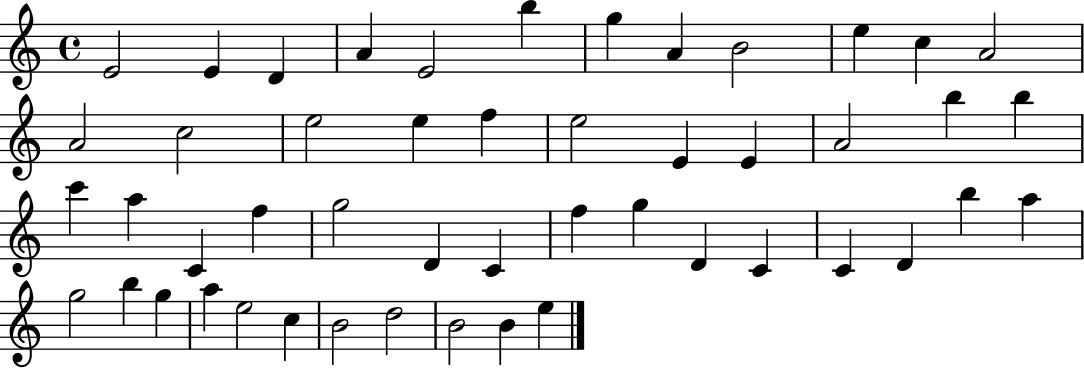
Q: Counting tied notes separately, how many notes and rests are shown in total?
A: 49